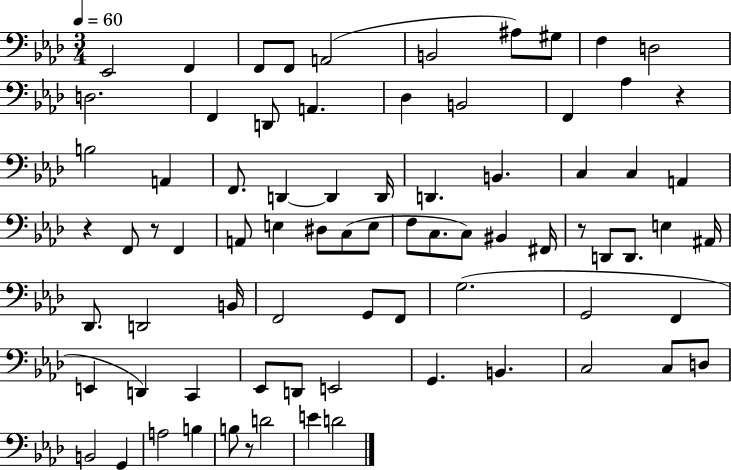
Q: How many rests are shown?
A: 5